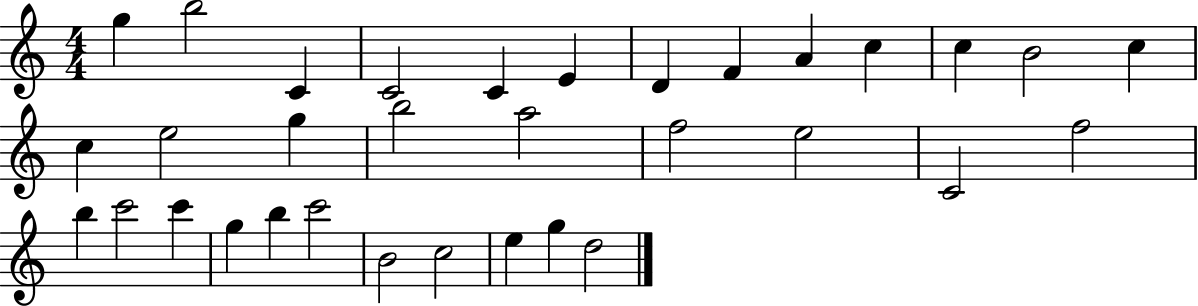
G5/q B5/h C4/q C4/h C4/q E4/q D4/q F4/q A4/q C5/q C5/q B4/h C5/q C5/q E5/h G5/q B5/h A5/h F5/h E5/h C4/h F5/h B5/q C6/h C6/q G5/q B5/q C6/h B4/h C5/h E5/q G5/q D5/h